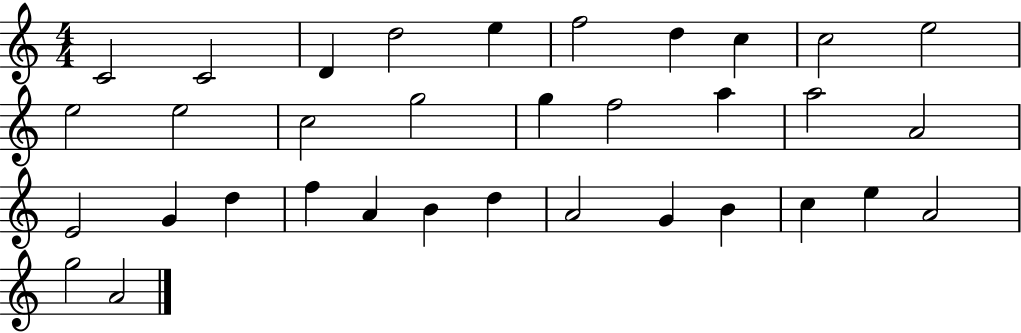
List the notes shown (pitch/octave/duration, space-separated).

C4/h C4/h D4/q D5/h E5/q F5/h D5/q C5/q C5/h E5/h E5/h E5/h C5/h G5/h G5/q F5/h A5/q A5/h A4/h E4/h G4/q D5/q F5/q A4/q B4/q D5/q A4/h G4/q B4/q C5/q E5/q A4/h G5/h A4/h